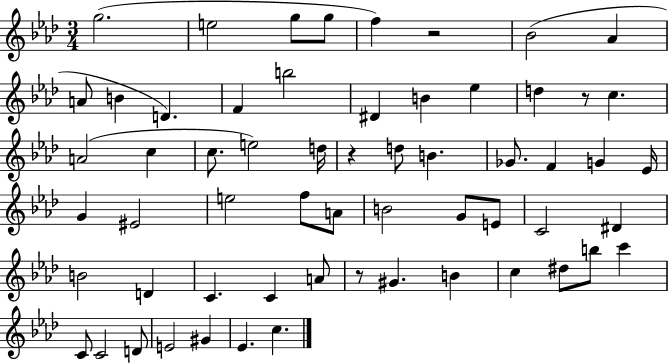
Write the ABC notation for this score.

X:1
T:
M:3/4
L:1/8
K:Ab
(g6 | =e4 g g | f2) z4 | (B4 A2 |
=A =B2 =D3) | F2 =b4 | ^D2 =B2 e2 | =d2 z c3 |
(=A4 c2 | c3/2 =e4) =d/2 | z2 =d =B3 | _G3/2 F2 =G2 E/2 |
G2 ^E4 | =e4 f =A | =B4 G =E | C4 ^D2 |
=B4 =D2 | C3 C2 =A | z ^G3 =B2 | c2 ^d =b c'2 |
C C4 =D | =E4 ^G2 | E3 c3 |]